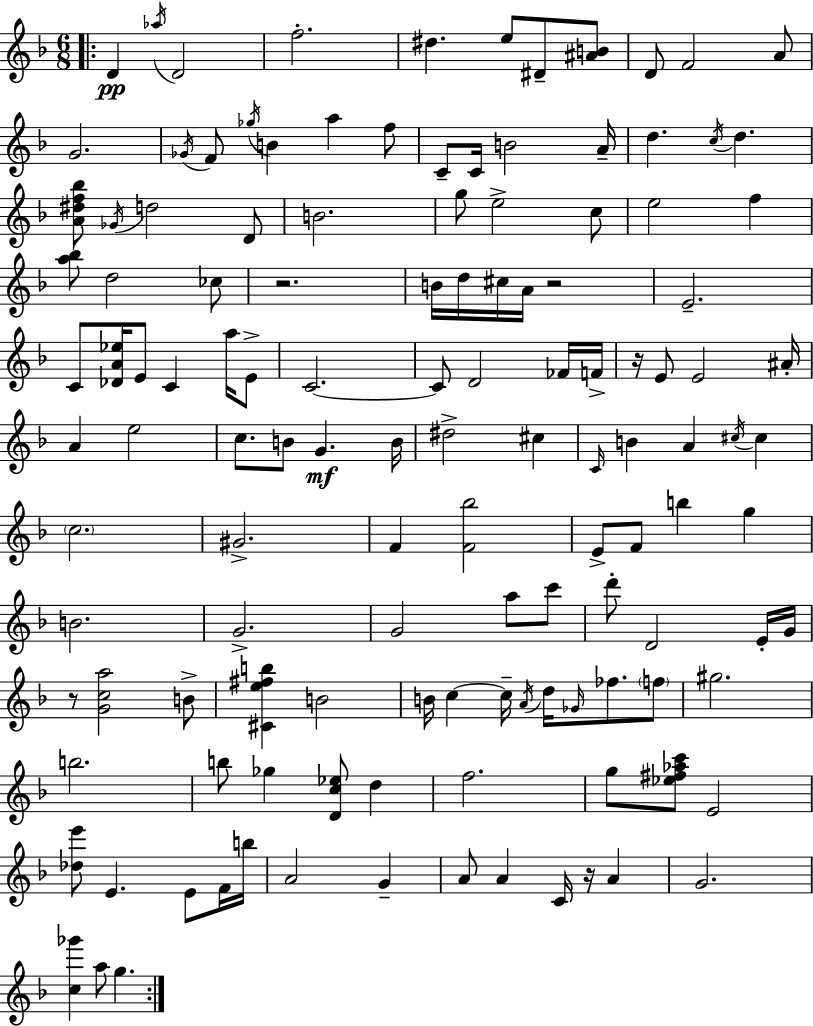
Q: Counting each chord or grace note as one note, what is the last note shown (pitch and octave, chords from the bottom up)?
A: G5